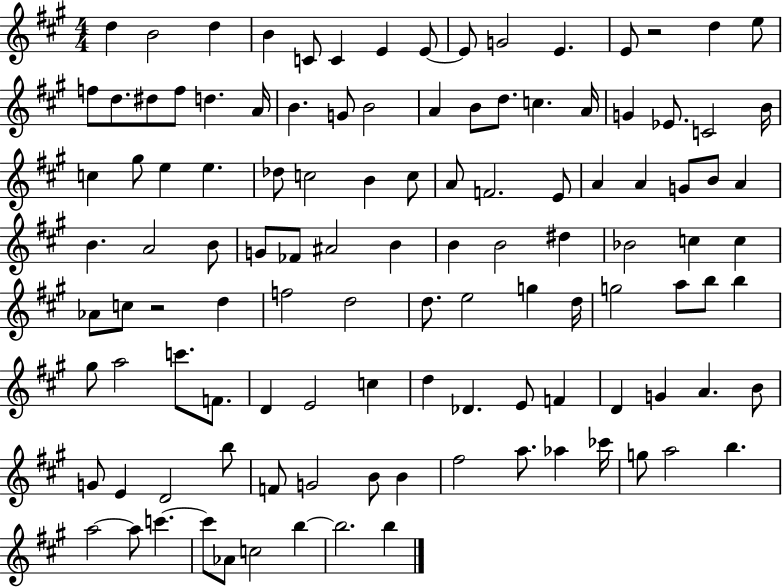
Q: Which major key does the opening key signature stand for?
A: A major